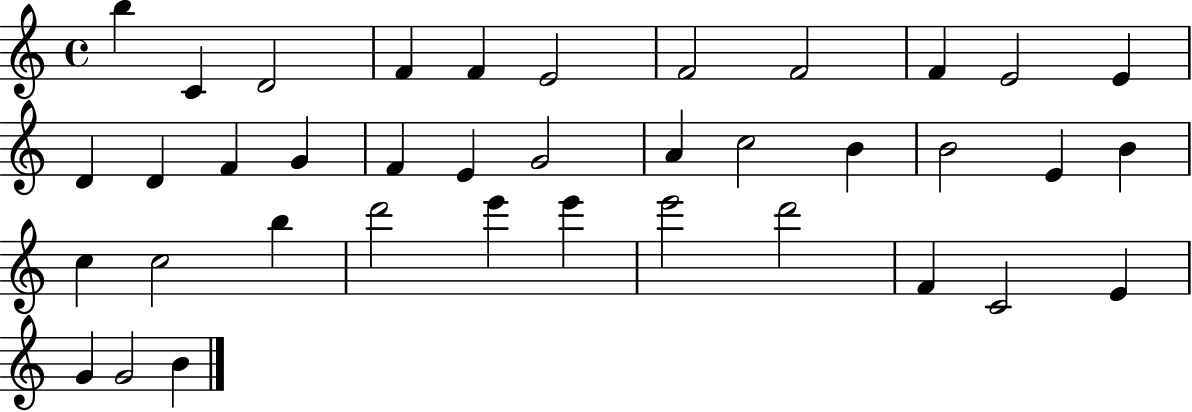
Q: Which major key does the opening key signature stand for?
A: C major